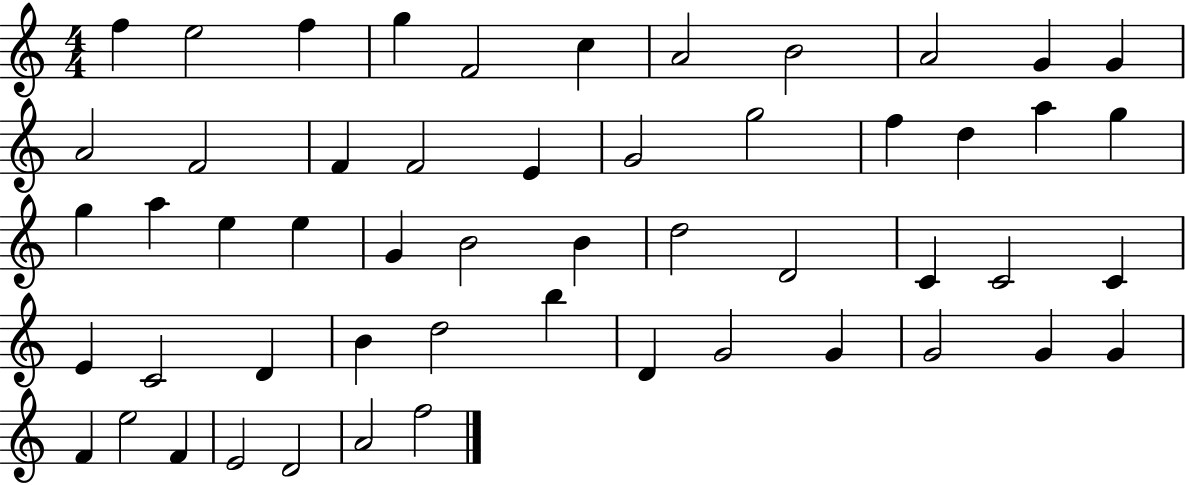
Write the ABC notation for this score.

X:1
T:
M:4/4
L:1/8
K:C
f2 e4 f2 | g2 F4 c2 | A4 B4 | A4 G2 G2 |
A4 F4 | F2 F4 E2 | G4 g4 | f2 d2 a2 g2 |
g2 a2 e2 e2 | G2 B4 B2 | d4 D4 | C2 C4 C2 |
E2 C4 D2 | B2 d4 b2 | D2 G4 G2 | G4 G2 G2 |
F2 e4 F2 | E4 D4 | A4 f4 |]